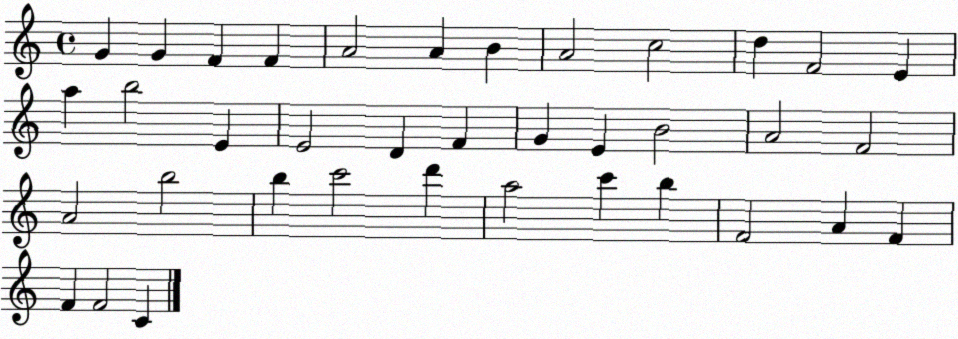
X:1
T:
M:C
L:1/8
K:C
G2 G2 F2 F2 | A4 A2 B2 | A4 c4 | d2 F4 E2 |
a2 b4 E2 | E4 D2 F2 | G2 E2 B4 | A4 F4 |
A4 b4 | b2 c'4 d'2 | a4 c'2 b2 | F4 A2 F2 |
F2 F4 C2 |]